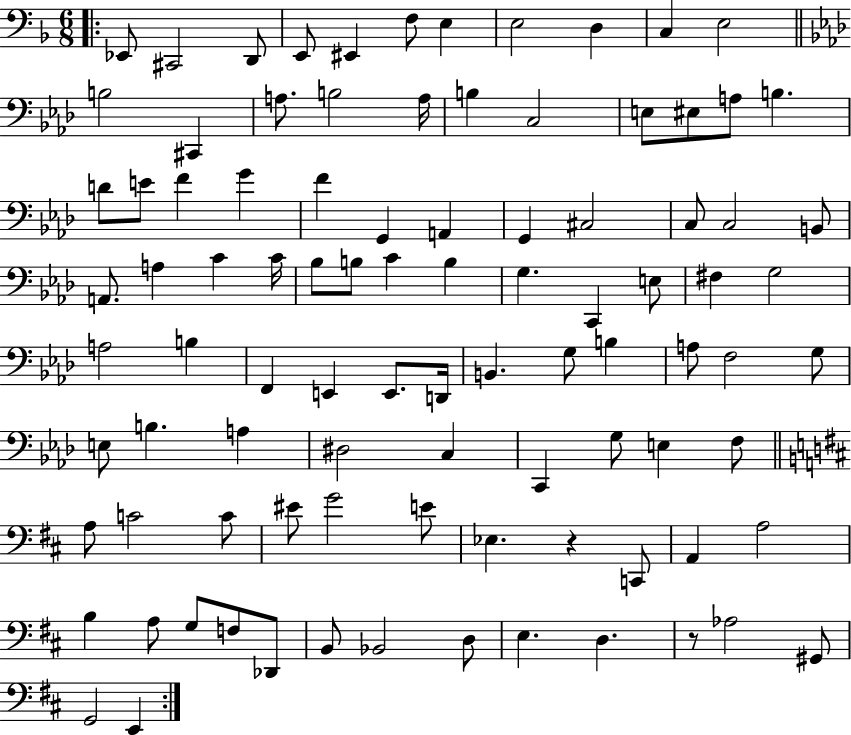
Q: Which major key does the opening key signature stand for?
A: F major